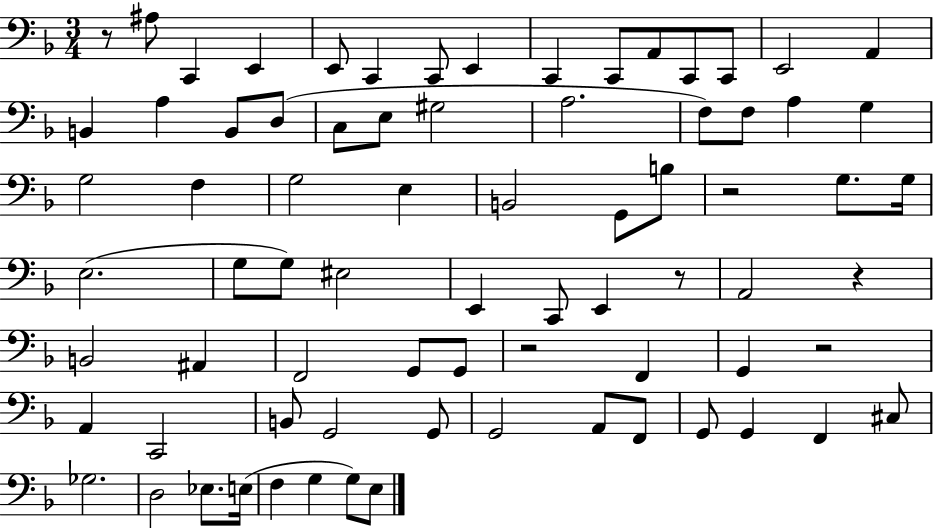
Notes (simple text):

R/e A#3/e C2/q E2/q E2/e C2/q C2/e E2/q C2/q C2/e A2/e C2/e C2/e E2/h A2/q B2/q A3/q B2/e D3/e C3/e E3/e G#3/h A3/h. F3/e F3/e A3/q G3/q G3/h F3/q G3/h E3/q B2/h G2/e B3/e R/h G3/e. G3/s E3/h. G3/e G3/e E#3/h E2/q C2/e E2/q R/e A2/h R/q B2/h A#2/q F2/h G2/e G2/e R/h F2/q G2/q R/h A2/q C2/h B2/e G2/h G2/e G2/h A2/e F2/e G2/e G2/q F2/q C#3/e Gb3/h. D3/h Eb3/e. E3/s F3/q G3/q G3/e E3/e